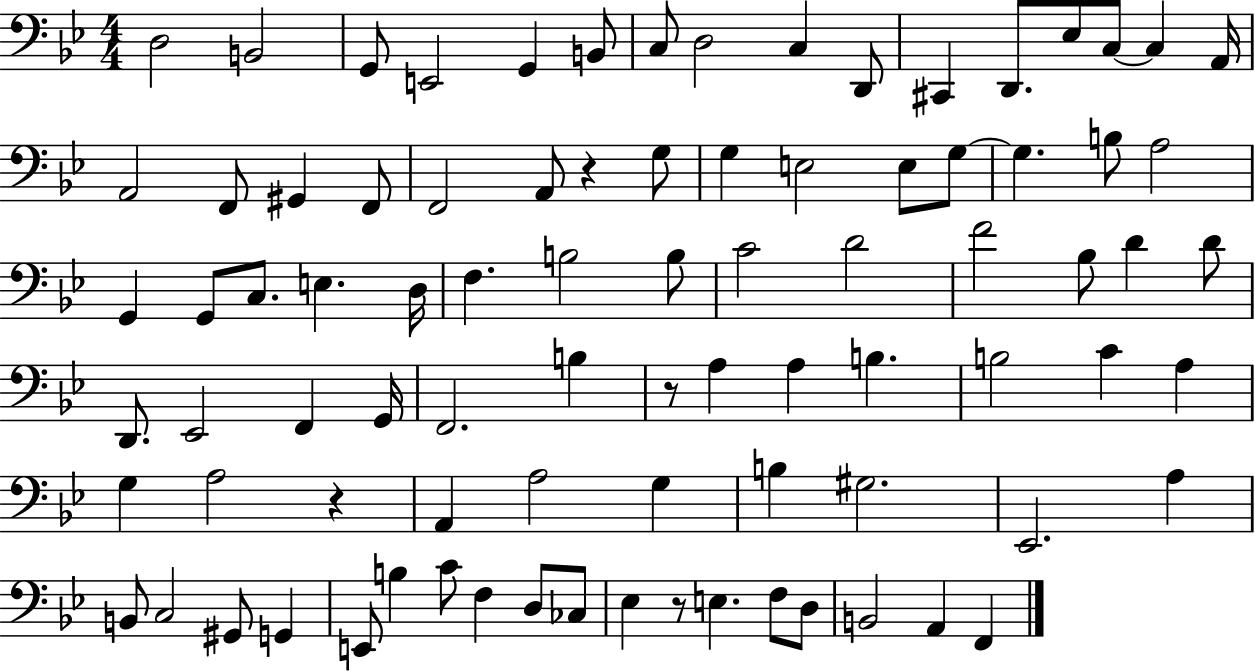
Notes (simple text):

D3/h B2/h G2/e E2/h G2/q B2/e C3/e D3/h C3/q D2/e C#2/q D2/e. Eb3/e C3/e C3/q A2/s A2/h F2/e G#2/q F2/e F2/h A2/e R/q G3/e G3/q E3/h E3/e G3/e G3/q. B3/e A3/h G2/q G2/e C3/e. E3/q. D3/s F3/q. B3/h B3/e C4/h D4/h F4/h Bb3/e D4/q D4/e D2/e. Eb2/h F2/q G2/s F2/h. B3/q R/e A3/q A3/q B3/q. B3/h C4/q A3/q G3/q A3/h R/q A2/q A3/h G3/q B3/q G#3/h. Eb2/h. A3/q B2/e C3/h G#2/e G2/q E2/e B3/q C4/e F3/q D3/e Cb3/e Eb3/q R/e E3/q. F3/e D3/e B2/h A2/q F2/q